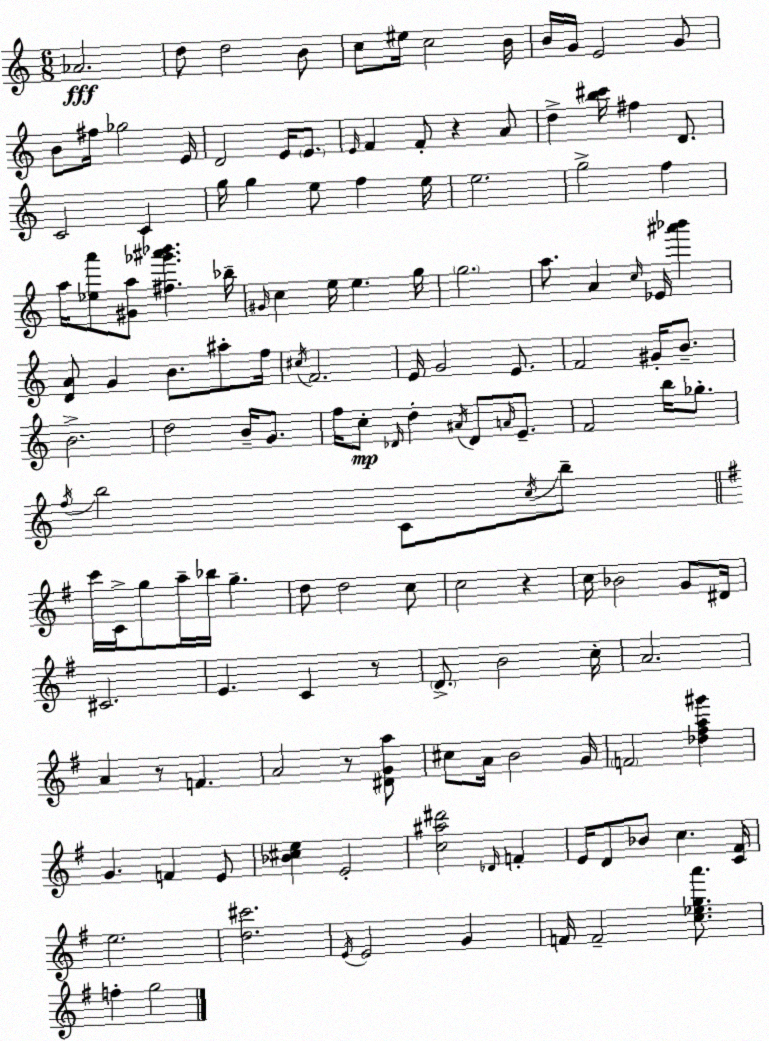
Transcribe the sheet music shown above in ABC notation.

X:1
T:
M:6/8
L:1/8
K:Am
!fff!_A6 | d d4 B | c ^e/2 c4 B/2 | B/2 G/2 E4 G |
B ^f/2 _g4 E/2 | D4 E/2 E3/2 | {E/2} F2 .F z2 A | !accent!d2 [b^c']/2 ^f2 D3/2 |
C4 C2 | g/2 g2 e f2 e/2 | e6 | !accent!g4 f2 |
a/2 [_ea'] [^Ga] [^f_g'^a'_b']3 !tenuto!_b/2 | {^G/2} c2 e/2 e3 =g/2 | g6 | a3/2 A2 {c/2} _E/2 [^a'_b']2 |
[DA] G2 B3/2 .^a f/2 | {/^c/2} F6 | E/2 G4 E3/2 | F4 .^G/2 !tenuto!B3/2 |
!accent!B6 | d4 !tenuto!B/2 G3/2 | f/2 !mp!.c {_D/2} .=d2 {/^A/2} _D {=A/2} !tenuto!E3/2 | F4 b/2 ._g3/2 |
{/f/2} b4 C {/c/2} !tenuto!b ||
K:G
c'/2 !accent!C/2 g !tenuto!a/2 _b/2 !tenuto!g3 | d d4 c | c4 z2 | c/2 _B4 G ^D/2 |
^C6 | E3 C2 z | !accent!D3/2 B4 .c/2 | A6 |
A2 z =F3 | A4 z [^DGa] | ^c A/2 B4 G/2 | =F4 [_d^fa^g']2 |
G3 =F2 E | [_B^ce]2 .E4 | [c^a^d']4 {_D/2} .=F2 | E/2 D _B c3 [CF]/2 |
e6 | [d^c']6 | {/E/2} E4 G2 | =F/2 !tenuto!=F4 [c_ega']3/2 |
.=f2 g4 |]